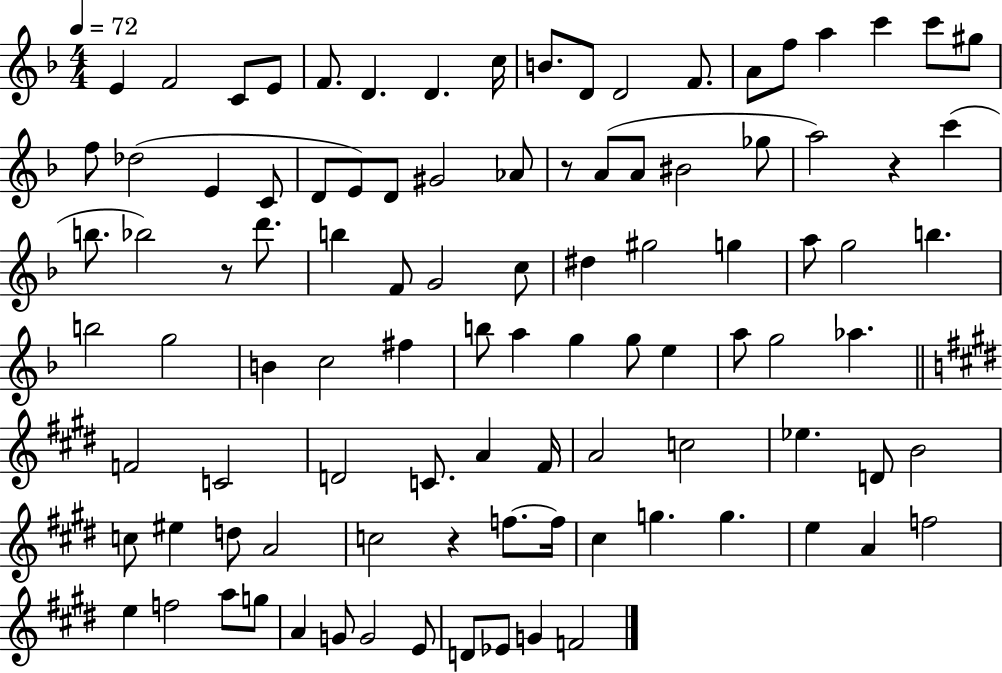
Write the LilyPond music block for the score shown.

{
  \clef treble
  \numericTimeSignature
  \time 4/4
  \key f \major
  \tempo 4 = 72
  e'4 f'2 c'8 e'8 | f'8. d'4. d'4. c''16 | b'8. d'8 d'2 f'8. | a'8 f''8 a''4 c'''4 c'''8 gis''8 | \break f''8 des''2( e'4 c'8 | d'8 e'8) d'8 gis'2 aes'8 | r8 a'8( a'8 bis'2 ges''8 | a''2) r4 c'''4( | \break b''8. bes''2) r8 d'''8. | b''4 f'8 g'2 c''8 | dis''4 gis''2 g''4 | a''8 g''2 b''4. | \break b''2 g''2 | b'4 c''2 fis''4 | b''8 a''4 g''4 g''8 e''4 | a''8 g''2 aes''4. | \break \bar "||" \break \key e \major f'2 c'2 | d'2 c'8. a'4 fis'16 | a'2 c''2 | ees''4. d'8 b'2 | \break c''8 eis''4 d''8 a'2 | c''2 r4 f''8.~ f''16 | cis''4 g''4. g''4. | e''4 a'4 f''2 | \break e''4 f''2 a''8 g''8 | a'4 g'8 g'2 e'8 | d'8 ees'8 g'4 f'2 | \bar "|."
}